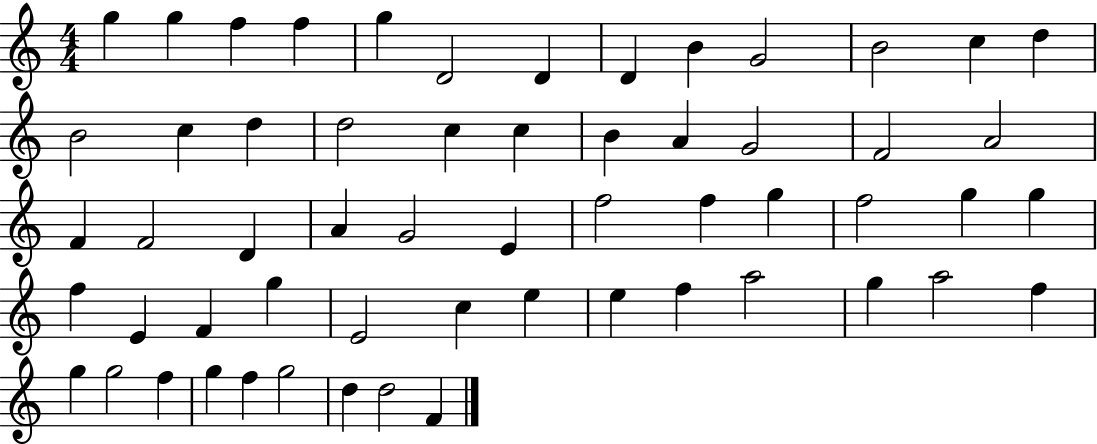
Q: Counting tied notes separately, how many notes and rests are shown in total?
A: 58